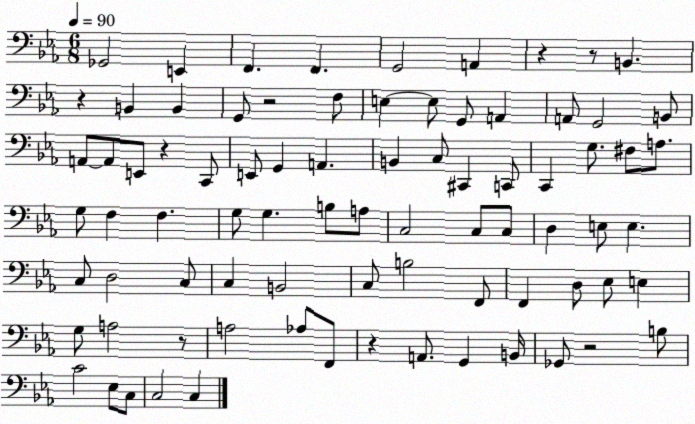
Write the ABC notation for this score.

X:1
T:
M:6/8
L:1/8
Q:1/4=90
K:Eb clef=bass
_G,,4 =E,,2 | F,,3 F,,3 | G,,4 =A,,2 | z2 z =B,,3 |
z2 =B,,2 =B,,2 | G,, z4 F, | =E,2- =E, G,, =A,,2 | =A,, G,,4 =B,, |
=A,,- =A,, =E,, z2 C,, | =E,, G,,2 =A,,3 | =B,,2 C, ^C,,2 =C,, | C,,2 G,3/2 ^F, =A,3/2 |
G, F,2 F,3 | G, G,3 =B, =A, | C,4 C, C, | D,2 =E, =E,3 |
C, D,4 C, | C,2 =B,,4 | C, =B,4 F,, | F,,2 D, E, =E,2 |
G, =A,4 z | =A,4 _A, F,, | z2 =A,,3/2 G,,2 =B,,/2 | _G,, z4 =B, |
C4 E, C, | C,4 C,2 |]